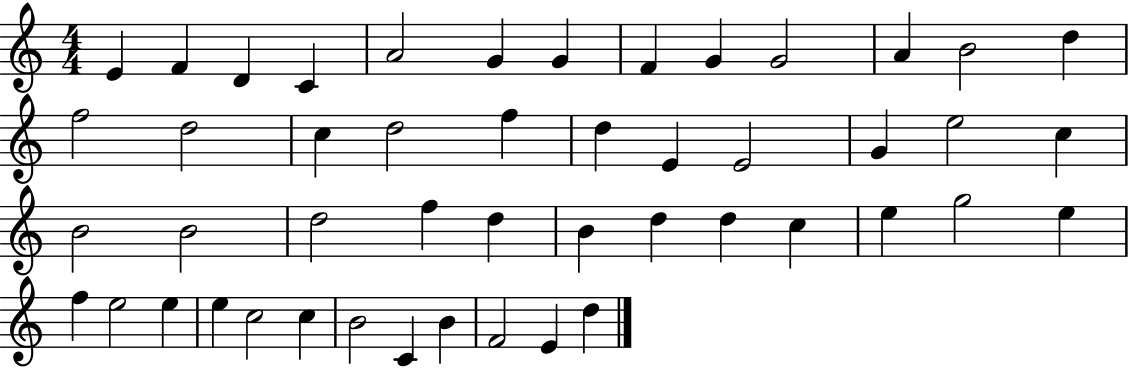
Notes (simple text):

E4/q F4/q D4/q C4/q A4/h G4/q G4/q F4/q G4/q G4/h A4/q B4/h D5/q F5/h D5/h C5/q D5/h F5/q D5/q E4/q E4/h G4/q E5/h C5/q B4/h B4/h D5/h F5/q D5/q B4/q D5/q D5/q C5/q E5/q G5/h E5/q F5/q E5/h E5/q E5/q C5/h C5/q B4/h C4/q B4/q F4/h E4/q D5/q